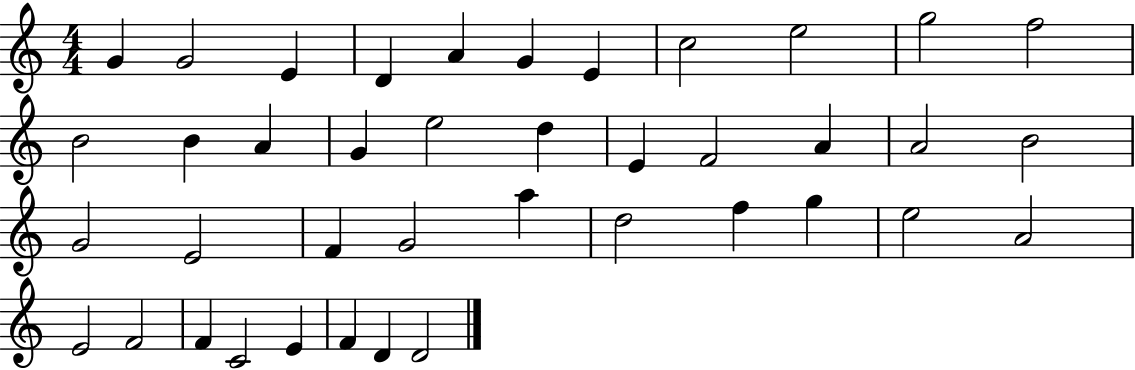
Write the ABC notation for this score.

X:1
T:
M:4/4
L:1/8
K:C
G2 G4 E2 | D2 A2 G2 E2 | c4 e4 | g4 f4 |
B4 B2 A2 | G2 e4 d2 | E2 F4 A2 | A4 B4 |
G4 E4 | F2 G4 a2 | d4 f2 g2 | e4 A4 |
E4 F4 | F2 C4 E2 | F2 D2 D4 |]